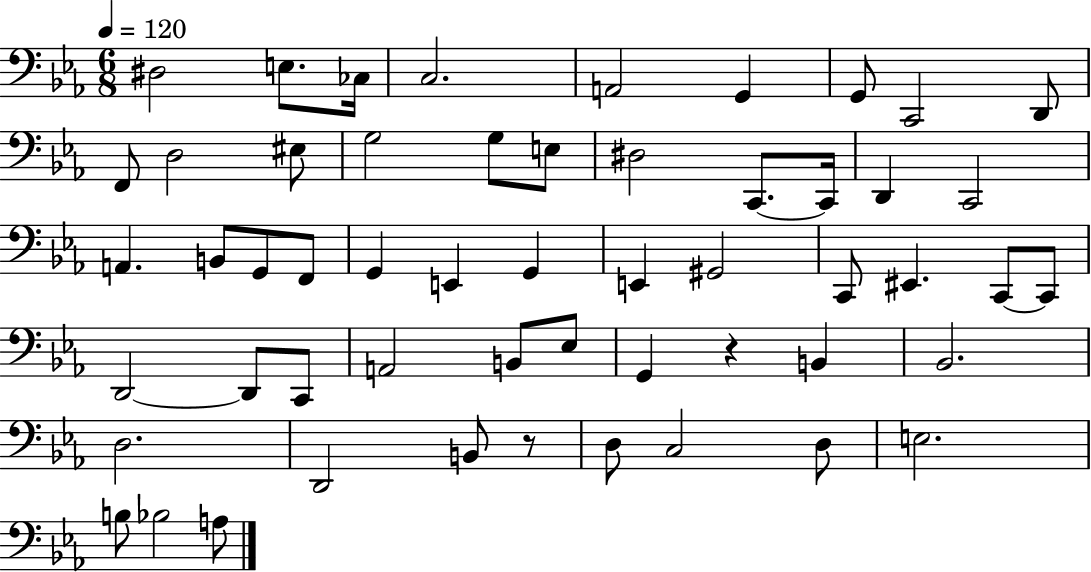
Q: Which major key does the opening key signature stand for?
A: Eb major